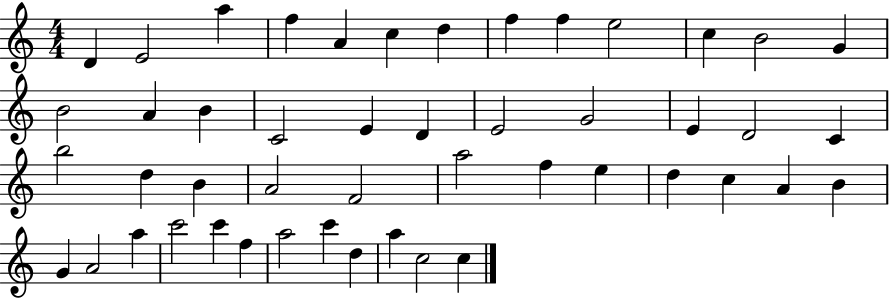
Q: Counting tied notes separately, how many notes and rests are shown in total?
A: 48